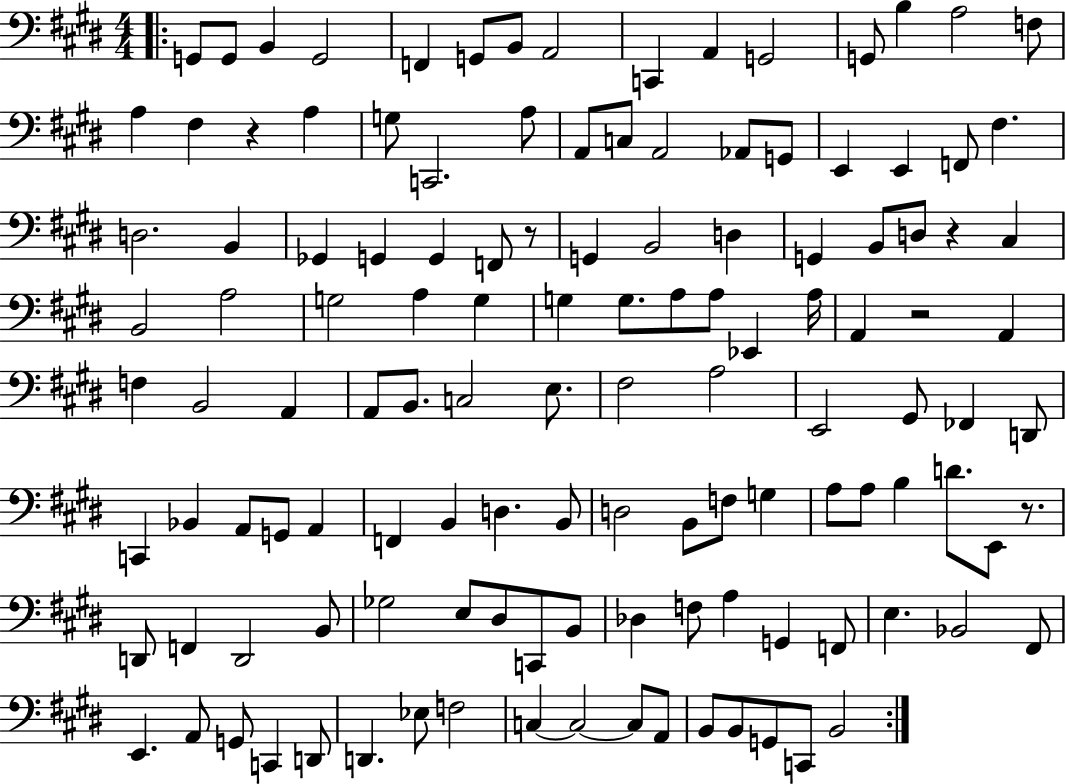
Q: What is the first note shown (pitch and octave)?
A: G2